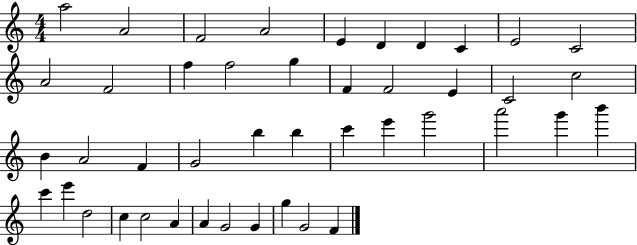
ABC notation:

X:1
T:
M:4/4
L:1/8
K:C
a4 A4 | F4 A4 | E2 D2 D2 C2 | E4 C4 |
A4 F4 | f2 f4 g2 | F2 F4 E2 | C4 c4 |
B2 A4 F2 | G4 b2 b2 | c'2 e'2 g'4 | a'4 g'2 b'2 |
c'2 e'2 d4 | c2 c4 A2 | A2 G4 G2 | g2 G4 F2 |]